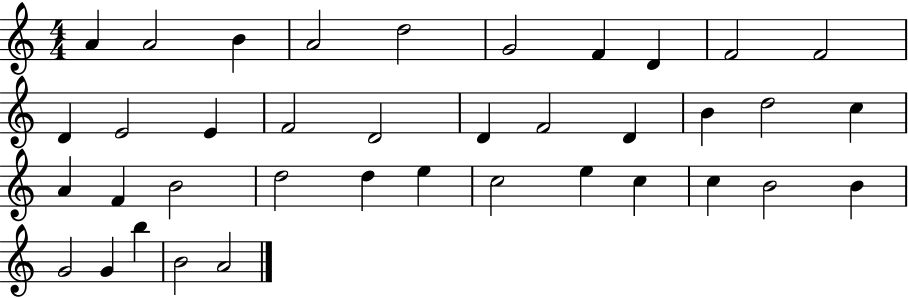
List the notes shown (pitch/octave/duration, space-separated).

A4/q A4/h B4/q A4/h D5/h G4/h F4/q D4/q F4/h F4/h D4/q E4/h E4/q F4/h D4/h D4/q F4/h D4/q B4/q D5/h C5/q A4/q F4/q B4/h D5/h D5/q E5/q C5/h E5/q C5/q C5/q B4/h B4/q G4/h G4/q B5/q B4/h A4/h